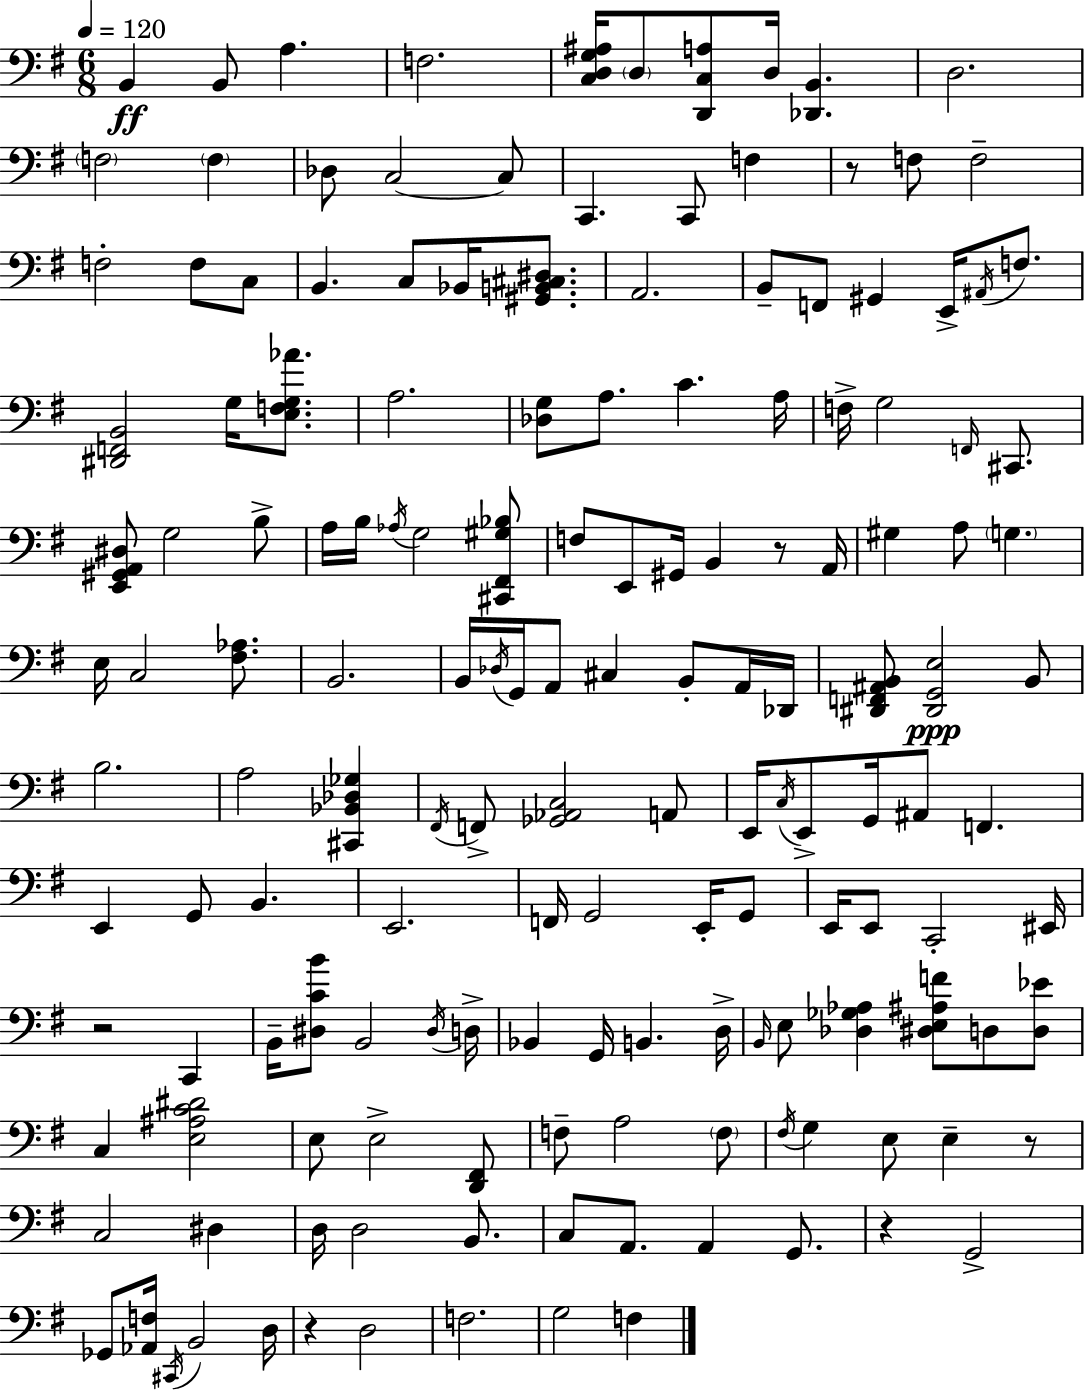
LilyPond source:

{
  \clef bass
  \numericTimeSignature
  \time 6/8
  \key g \major
  \tempo 4 = 120
  b,4\ff b,8 a4. | f2. | <c d g ais>16 \parenthesize d8 <d, c a>8 d16 <des, b,>4. | d2. | \break \parenthesize f2 \parenthesize f4 | des8 c2~ c8 | c,4. c,8 f4 | r8 f8 f2-- | \break f2-. f8 c8 | b,4. c8 bes,16 <gis, b, cis dis>8. | a,2. | b,8-- f,8 gis,4 e,16-> \acciaccatura { ais,16 } f8. | \break <dis, f, b,>2 g16 <e f g aes'>8. | a2. | <des g>8 a8. c'4. a16 | f16-> g2 \grace { f,16 } cis,8. | \break <e, gis, a, dis>8 g2 b8-> | a16 b16 \acciaccatura { aes16 } g2 <cis, fis, gis bes>8 | f8 e,8 gis,16 b,4 r8 a,16 | gis4 a8 \parenthesize g4. | \break e16 c2 <fis aes>8. | b,2. | b,16 \acciaccatura { des16 } g,16 a,8 cis4 b,8-. a,16 des,16 | <dis, f, ais, b,>8 <dis, g, e>2\ppp b,8 | \break b2. | a2 <cis, bes, des ges>4 | \acciaccatura { fis,16 } f,8-> <ges, aes, c>2 a,8 | e,16 \acciaccatura { c16 } e,8-> g,16 ais,8 f,4. | \break e,4 g,8 b,4. | e,2. | f,16 g,2 e,16-. g,8 | e,16 e,8 c,2-. eis,16 | \break r2 c,4 | b,16-- <dis c' b'>8 b,2 \acciaccatura { dis16 } d16-> | bes,4 g,16 b,4. d16-> | \grace { b,16 } e8 <des ges aes>4 <dis e ais f'>8 d8 <d ees'>8 | \break c4 <e ais c' dis'>2 | e8 e2-> <d, fis,>8 | f8-- a2 \parenthesize f8 | \acciaccatura { fis16 } g4 e8 e4-- r8 | \break c2 dis4 | d16 d2 b,8. | c8 a,8. a,4 g,8. | r4 g,2-> | \break ges,8 <aes, f>16 \acciaccatura { cis,16 } b,2 d16 | r4 d2 | f2. | g2 f4 | \break \bar "|."
}